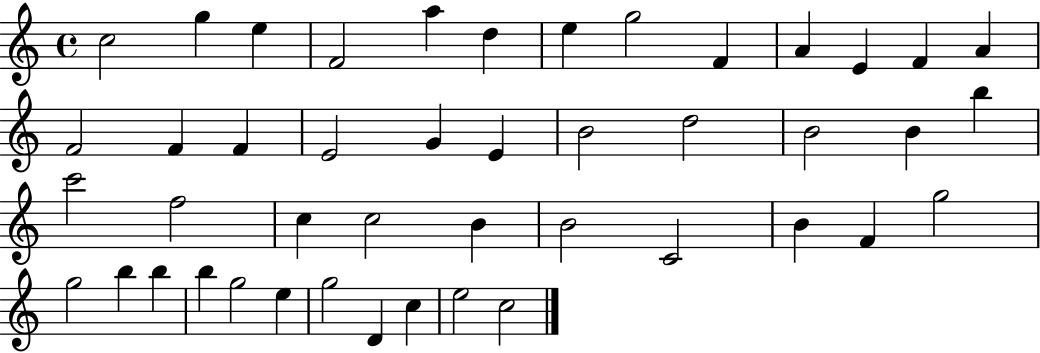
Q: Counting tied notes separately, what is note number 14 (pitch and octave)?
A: F4